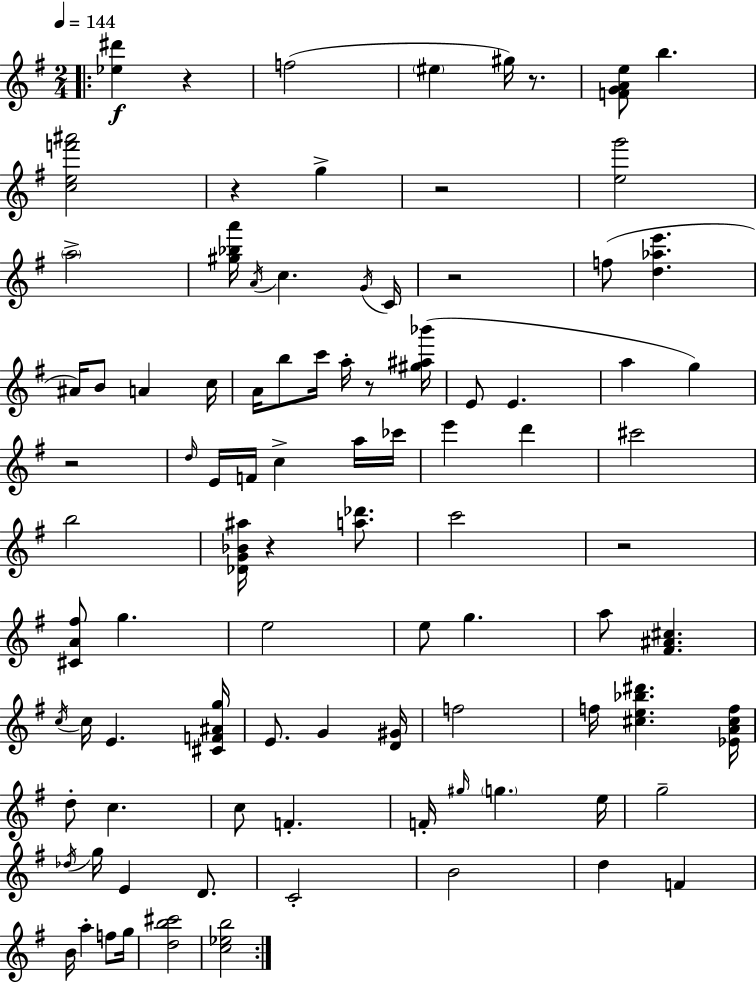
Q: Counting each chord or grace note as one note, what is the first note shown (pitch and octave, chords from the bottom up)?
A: [Eb5,D#6]